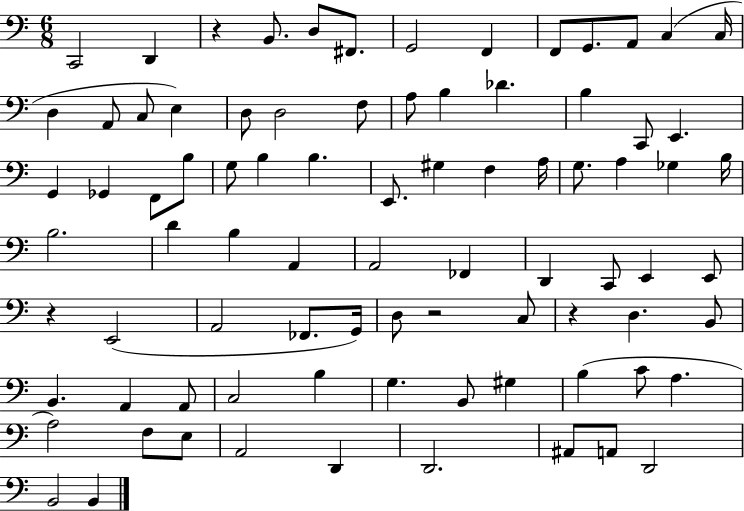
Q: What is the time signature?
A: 6/8